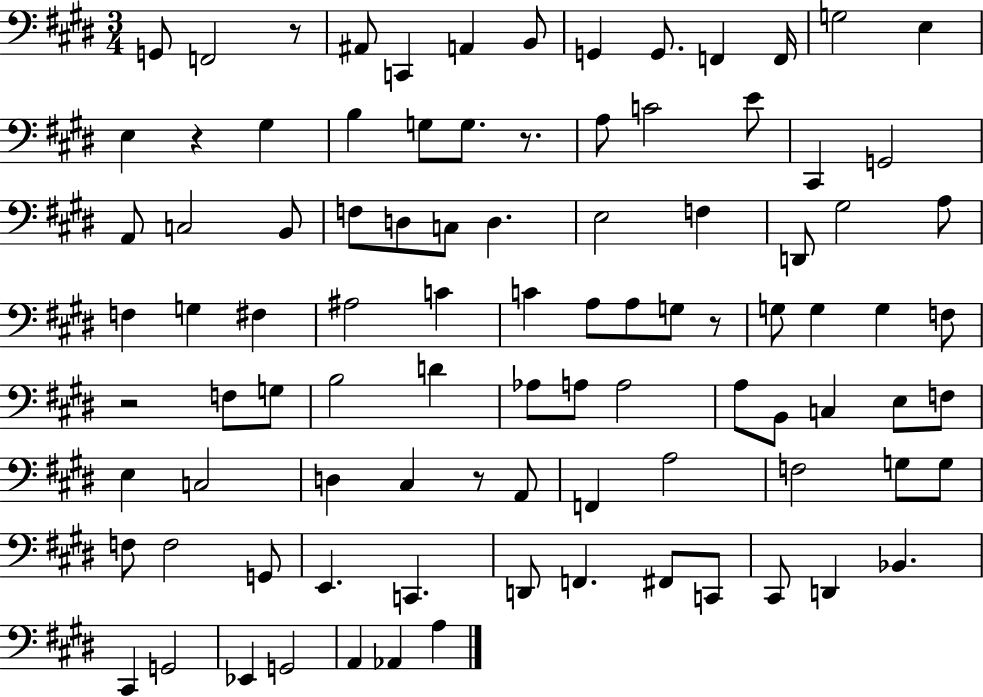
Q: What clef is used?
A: bass